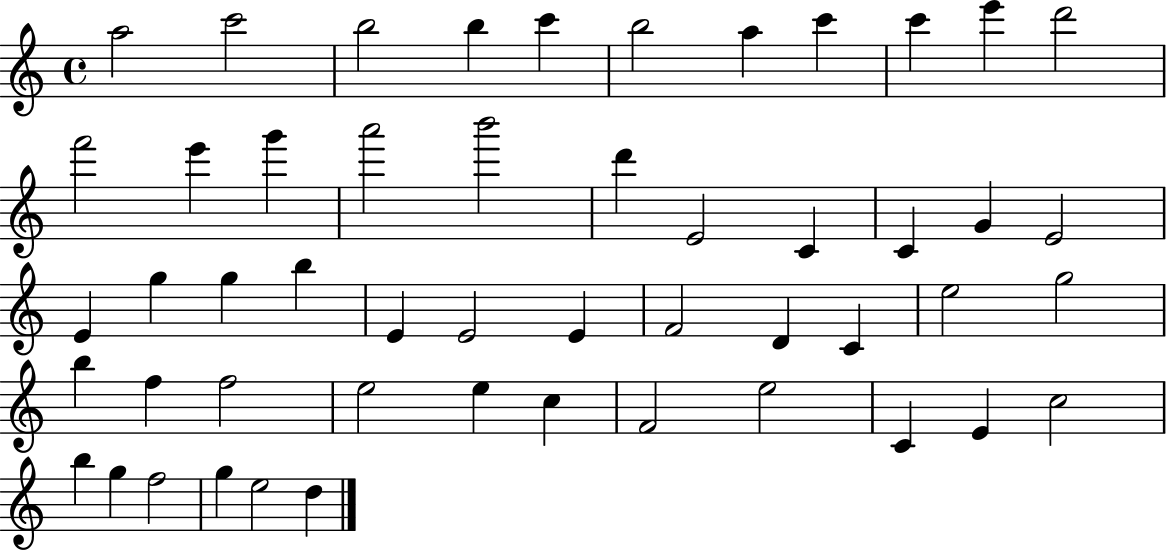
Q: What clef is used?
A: treble